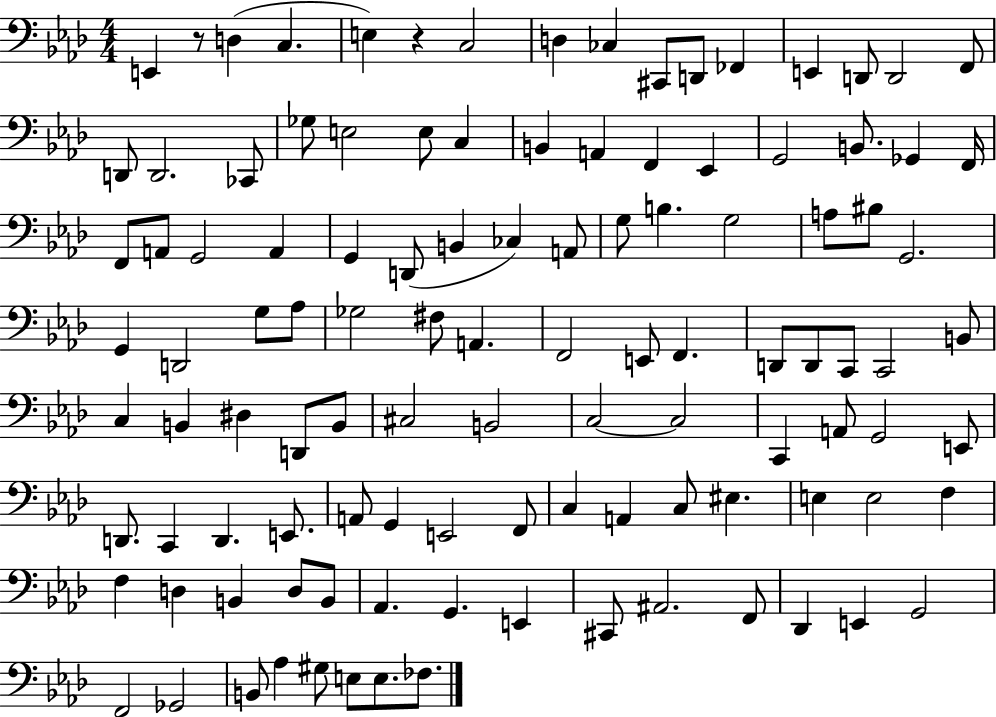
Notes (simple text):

E2/q R/e D3/q C3/q. E3/q R/q C3/h D3/q Cb3/q C#2/e D2/e Fb2/q E2/q D2/e D2/h F2/e D2/e D2/h. Cb2/e Gb3/e E3/h E3/e C3/q B2/q A2/q F2/q Eb2/q G2/h B2/e. Gb2/q F2/s F2/e A2/e G2/h A2/q G2/q D2/e B2/q Cb3/q A2/e G3/e B3/q. G3/h A3/e B#3/e G2/h. G2/q D2/h G3/e Ab3/e Gb3/h F#3/e A2/q. F2/h E2/e F2/q. D2/e D2/e C2/e C2/h B2/e C3/q B2/q D#3/q D2/e B2/e C#3/h B2/h C3/h C3/h C2/q A2/e G2/h E2/e D2/e. C2/q D2/q. E2/e. A2/e G2/q E2/h F2/e C3/q A2/q C3/e E#3/q. E3/q E3/h F3/q F3/q D3/q B2/q D3/e B2/e Ab2/q. G2/q. E2/q C#2/e A#2/h. F2/e Db2/q E2/q G2/h F2/h Gb2/h B2/e Ab3/q G#3/e E3/e E3/e. Fb3/e.